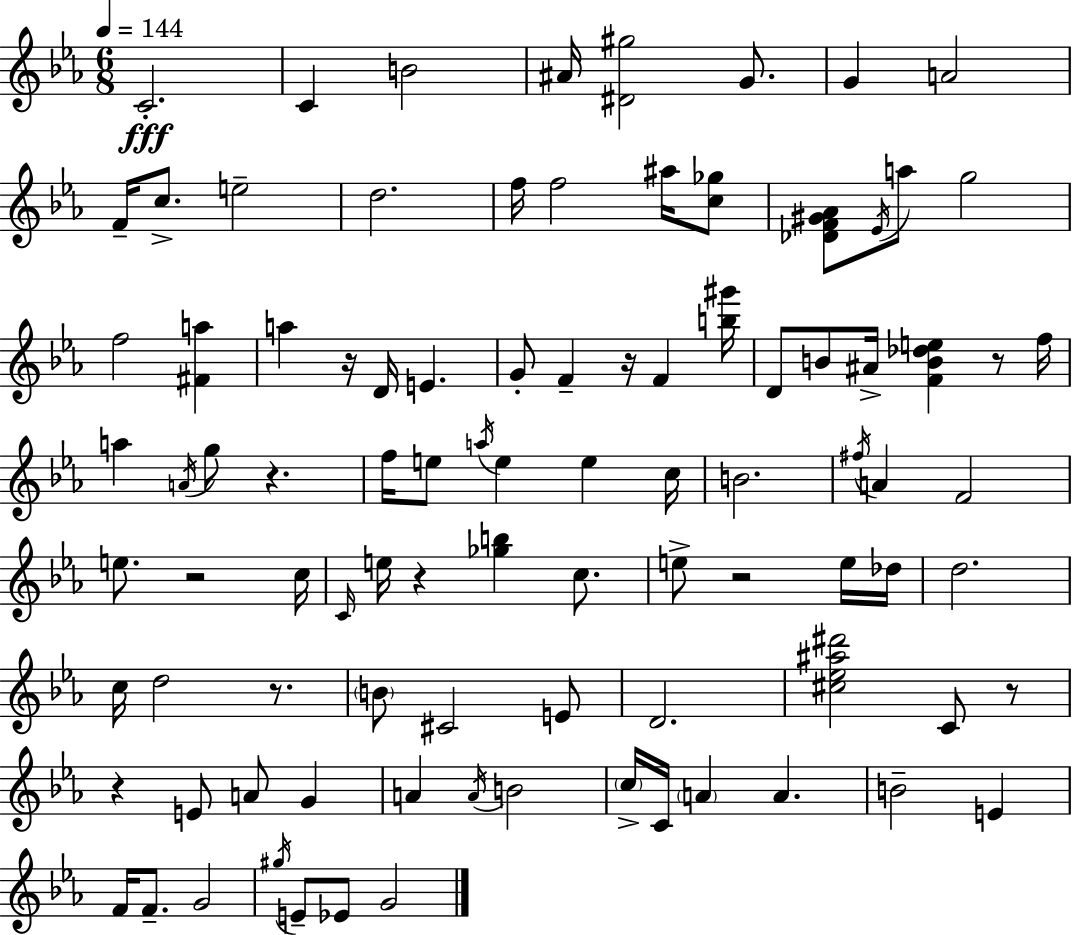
{
  \clef treble
  \numericTimeSignature
  \time 6/8
  \key c \minor
  \tempo 4 = 144
  c'2.-.\fff | c'4 b'2 | ais'16 <dis' gis''>2 g'8. | g'4 a'2 | \break f'16-- c''8.-> e''2-- | d''2. | f''16 f''2 ais''16 <c'' ges''>8 | <des' f' gis' aes'>8 \acciaccatura { ees'16 } a''8 g''2 | \break f''2 <fis' a''>4 | a''4 r16 d'16 e'4. | g'8-. f'4-- r16 f'4 <b'' gis'''>16 | d'8 b'8 ais'16-> <f' b' des'' e''>4 r8 f''16 | \break a''4 \acciaccatura { a'16 } g''8 r4. | f''16 e''8 \acciaccatura { a''16 } e''4 e''4 c''16 | b'2. | \acciaccatura { fis''16 } a'4 f'2 | \break e''8. r2 c''16 | \grace { c'16 } e''16 r4 <ges'' b''>4 c''8. | e''8-> r2 e''16 des''16 | d''2. | \break c''16 d''2 r8. | \parenthesize b'8 cis'2 e'8 | d'2. | <cis'' ees'' ais'' dis'''>2 c'8 r8 | \break r4 e'8 a'8 g'4 | a'4 \acciaccatura { a'16 } b'2 | \parenthesize c''16-> c'16 \parenthesize a'4 a'4. | b'2-- e'4 | \break f'16 f'8.-- g'2 | \acciaccatura { gis''16 } e'8-- ees'8 g'2 | \bar "|."
}